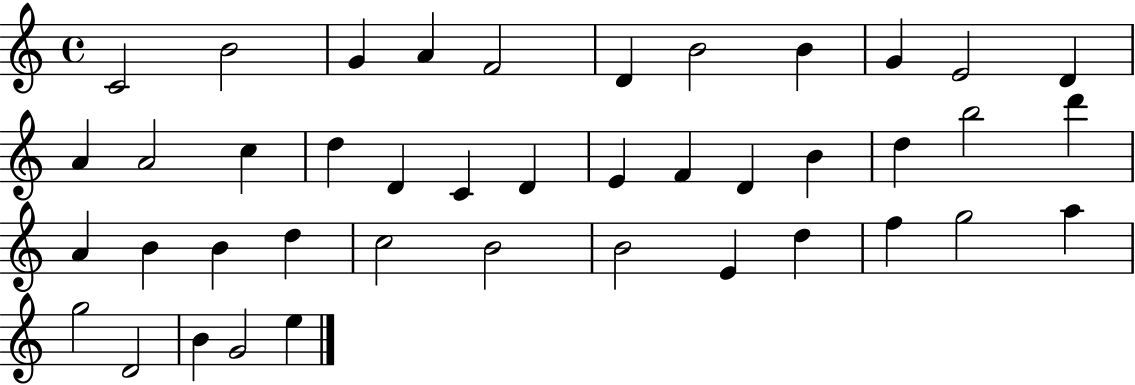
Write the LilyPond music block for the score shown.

{
  \clef treble
  \time 4/4
  \defaultTimeSignature
  \key c \major
  c'2 b'2 | g'4 a'4 f'2 | d'4 b'2 b'4 | g'4 e'2 d'4 | \break a'4 a'2 c''4 | d''4 d'4 c'4 d'4 | e'4 f'4 d'4 b'4 | d''4 b''2 d'''4 | \break a'4 b'4 b'4 d''4 | c''2 b'2 | b'2 e'4 d''4 | f''4 g''2 a''4 | \break g''2 d'2 | b'4 g'2 e''4 | \bar "|."
}